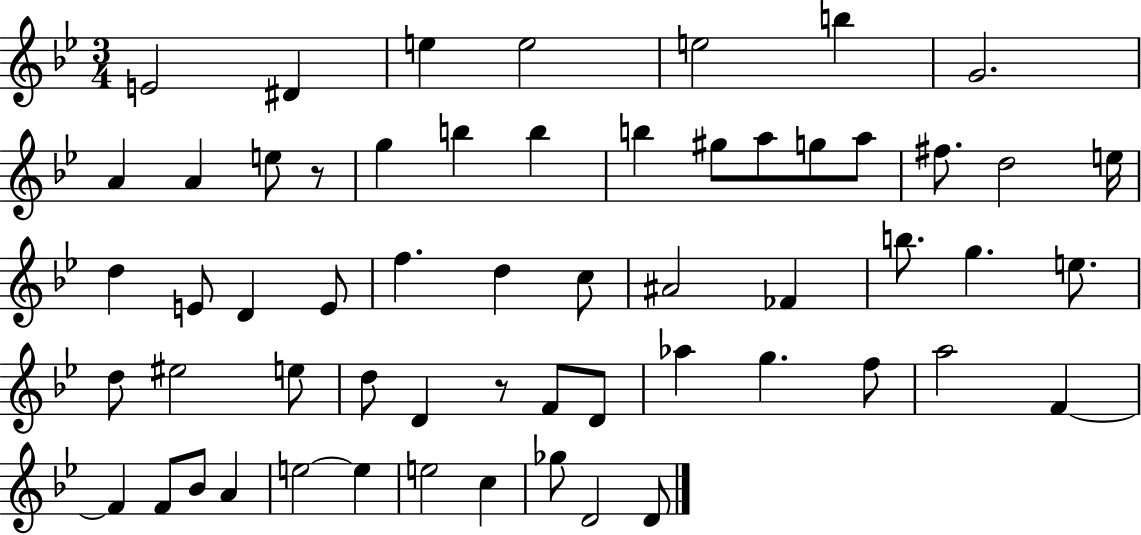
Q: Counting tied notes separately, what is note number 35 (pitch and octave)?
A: E#5